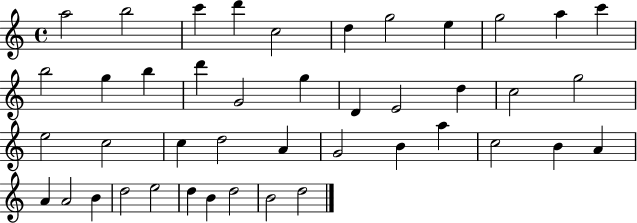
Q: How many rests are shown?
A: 0